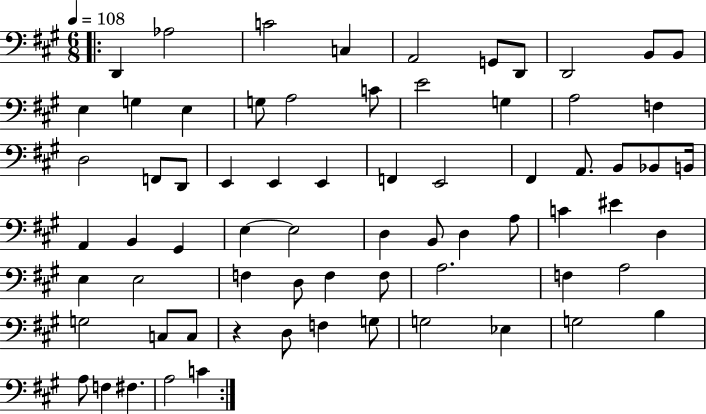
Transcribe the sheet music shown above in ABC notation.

X:1
T:
M:6/8
L:1/8
Q:1/4=108
K:A clef=bass
|: D,,2 _A,4 | =C4 =C,2 | A,,4 =G,, D,, | D,,4 B,, B,, |
E,2 =G,2 E,2 | =G, A,4 =C | E4 =G,2 | A,4 =F,2 |
D,4 =F,, D,, | E,,2 E,,2 E,,2 | =F,,2 E,,4 | F,,2 A,,3/2 B,, _B,, =B,,/2 |
A,,2 B,,2 G,,2 | E,2- E,4 | D,2 B,, D,2 A, | =C2 ^E2 D,2 |
E,2 E,4 | =F,2 D, =F,2 =F, | A,6 | =F,2 A,4 |
=G,4 =C, =C, | z2 D, =F,2 =G, | =G,4 _E,2 | =G,4 B,2 |
A, =F,2 ^F,3 | A,4 =C2 :|